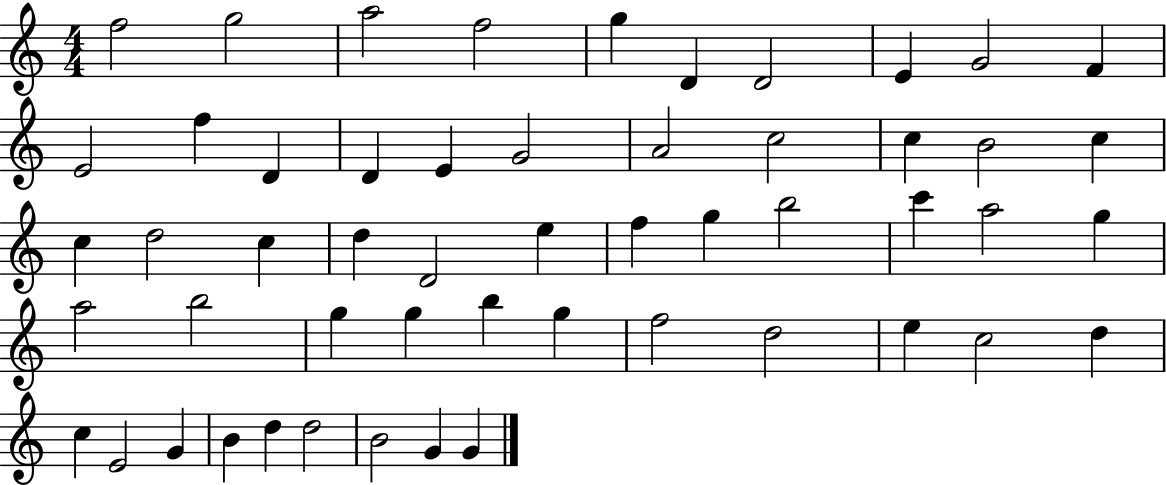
F5/h G5/h A5/h F5/h G5/q D4/q D4/h E4/q G4/h F4/q E4/h F5/q D4/q D4/q E4/q G4/h A4/h C5/h C5/q B4/h C5/q C5/q D5/h C5/q D5/q D4/h E5/q F5/q G5/q B5/h C6/q A5/h G5/q A5/h B5/h G5/q G5/q B5/q G5/q F5/h D5/h E5/q C5/h D5/q C5/q E4/h G4/q B4/q D5/q D5/h B4/h G4/q G4/q